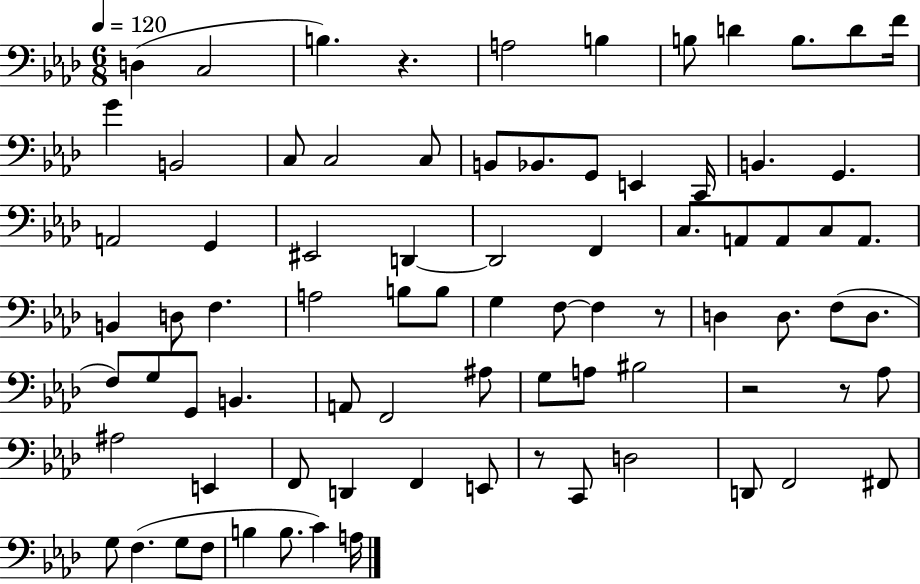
X:1
T:
M:6/8
L:1/8
Q:1/4=120
K:Ab clef=bass
(=D,2 C,4 | =B,3) z3 | =A,4 =B,2 | =B, =D2 =B,3/2 =D F/2 |
G2 =B,,4 | C, C,4 C, | =B,, _B,,3/2 G,, =E,,2 C,,/2 | =B,,3 G,,3 |
=A,,4 G,,2 | ^E,,4 =D,,2- | =D,,4 F,,2 | C,3/2 =A,, =A,, C, =A,,3/2 |
=B,,2 =D, F,3 | =A,4 =B, =B, | G,2 F,- F,2 z | =D,2 =D,3/2 (F, =D,3/2 |
F,) G, G,, =B,,3 | =A,, F,,4 ^A, | G, =A, ^B,4 | z4 z A, |
^A,4 =E,,2 | F,, =D,,2 F,,2 =E,, | z C,, =D,4 | =D,, F,,4 ^F,, |
G, (F,3 G, F, | =B,2 =B,3/2 C2) =A,/2 |]